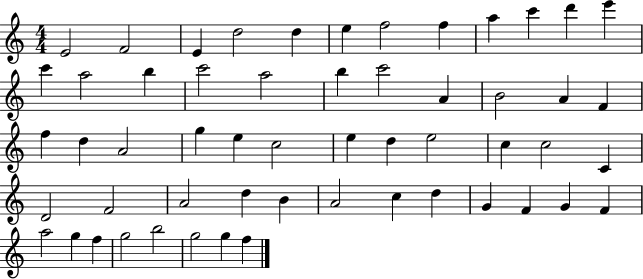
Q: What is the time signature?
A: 4/4